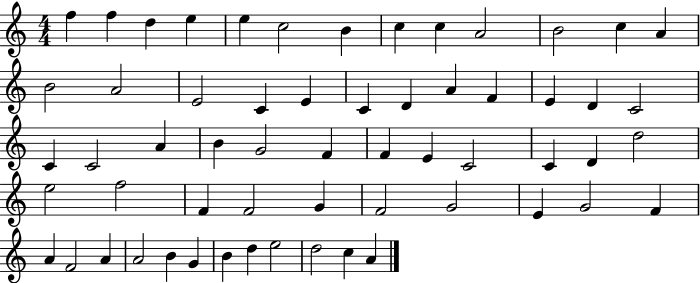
{
  \clef treble
  \numericTimeSignature
  \time 4/4
  \key c \major
  f''4 f''4 d''4 e''4 | e''4 c''2 b'4 | c''4 c''4 a'2 | b'2 c''4 a'4 | \break b'2 a'2 | e'2 c'4 e'4 | c'4 d'4 a'4 f'4 | e'4 d'4 c'2 | \break c'4 c'2 a'4 | b'4 g'2 f'4 | f'4 e'4 c'2 | c'4 d'4 d''2 | \break e''2 f''2 | f'4 f'2 g'4 | f'2 g'2 | e'4 g'2 f'4 | \break a'4 f'2 a'4 | a'2 b'4 g'4 | b'4 d''4 e''2 | d''2 c''4 a'4 | \break \bar "|."
}